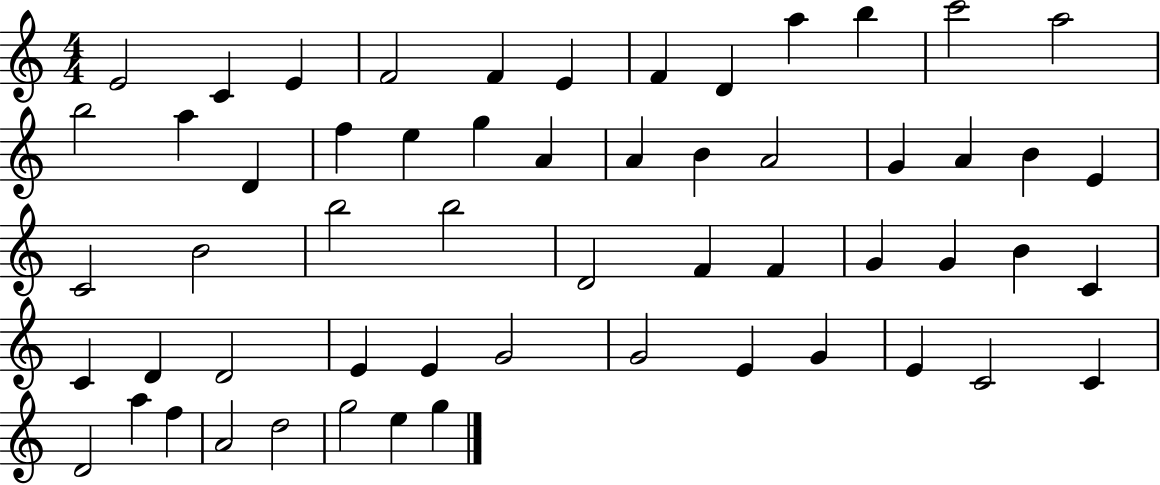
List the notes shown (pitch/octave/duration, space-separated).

E4/h C4/q E4/q F4/h F4/q E4/q F4/q D4/q A5/q B5/q C6/h A5/h B5/h A5/q D4/q F5/q E5/q G5/q A4/q A4/q B4/q A4/h G4/q A4/q B4/q E4/q C4/h B4/h B5/h B5/h D4/h F4/q F4/q G4/q G4/q B4/q C4/q C4/q D4/q D4/h E4/q E4/q G4/h G4/h E4/q G4/q E4/q C4/h C4/q D4/h A5/q F5/q A4/h D5/h G5/h E5/q G5/q